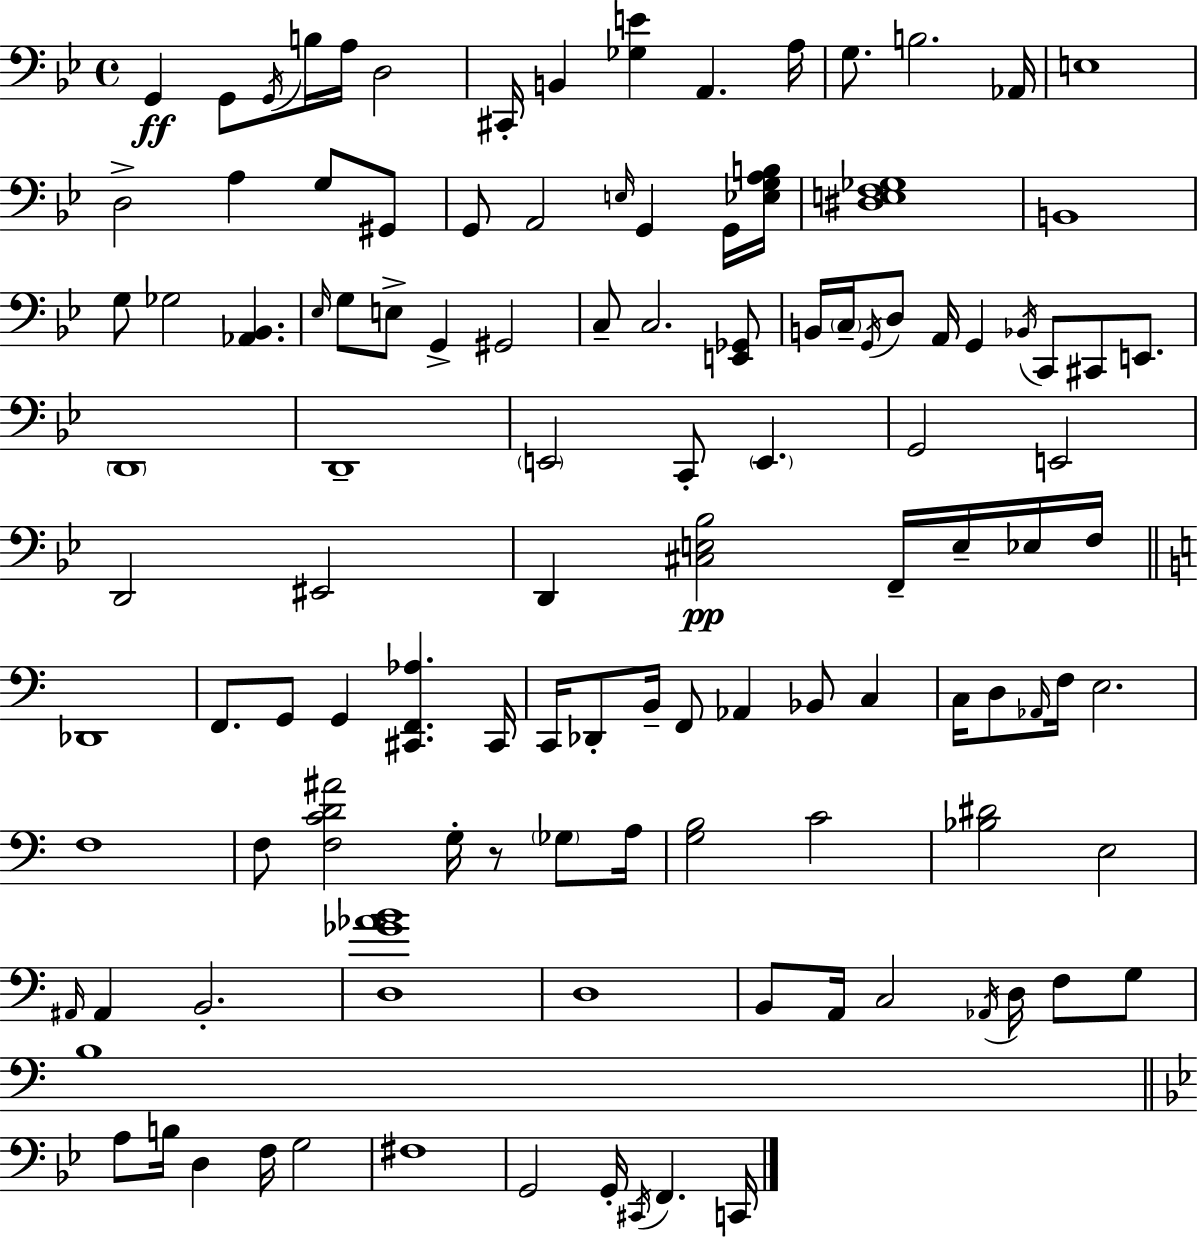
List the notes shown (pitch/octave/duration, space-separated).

G2/q G2/e {G2/s} B3/s A3/s D3/h C#2/s B2/q [Gb3,E4]/q A2/q. A3/s G3/e. B3/h. Ab2/s E3/w D3/h A3/q G3/e G#2/e G2/e A2/h {E3/s} G2/q G2/s [Eb3,G3,A3,B3]/s [D#3,E3,F3,Gb3]/w B2/w G3/e Gb3/h [Ab2,Bb2]/q. {Eb3/s} G3/e E3/e G2/q G#2/h C3/e C3/h. [E2,Gb2]/e B2/s C3/s {G2/s} D3/e A2/s G2/q {Bb2/s} C2/e C#2/e E2/e. D2/w D2/w E2/h C2/e E2/q. G2/h E2/h D2/h E#2/h D2/q [C#3,E3,Bb3]/h F2/s E3/s Eb3/s F3/s Db2/w F2/e. G2/e G2/q [C#2,F2,Ab3]/q. C#2/s C2/s Db2/e B2/s F2/e Ab2/q Bb2/e C3/q C3/s D3/e {Ab2/s} F3/s E3/h. F3/w F3/e [F3,C4,D4,A#4]/h G3/s R/e Gb3/e A3/s [G3,B3]/h C4/h [Bb3,D#4]/h E3/h {A#2/s} A#2/q B2/h. [D3,Gb4,Ab4,B4]/w D3/w B2/e A2/s C3/h {Ab2/s} D3/s F3/e G3/e B3/w A3/e B3/s D3/q F3/s G3/h F#3/w G2/h G2/s {C#2/s} F2/q. C2/s